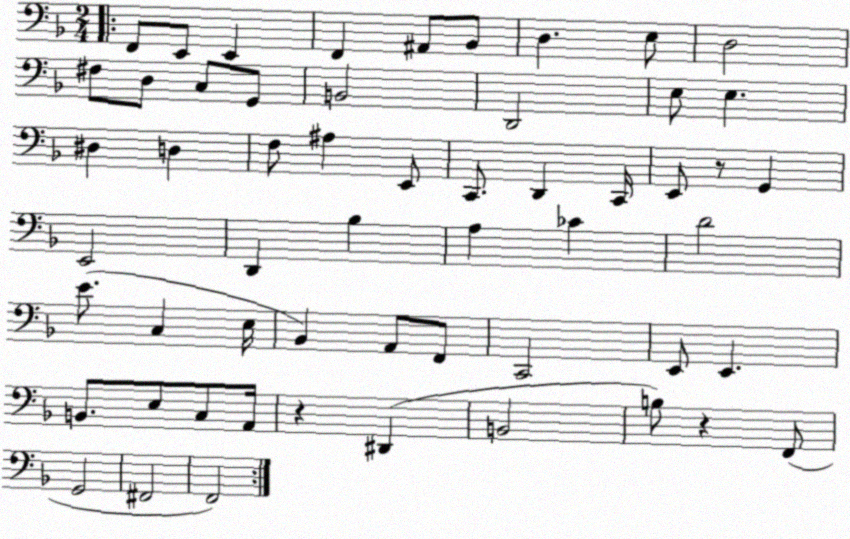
X:1
T:
M:2/4
L:1/8
K:F clef=bass
|: F,, E,, E,,2 | F,,2 ^A,, B,, | D,3 E, | D,4 |
^F, D, C, G,, | =B,,4 | D,,4 | E, E,3 |
^D,2 =D,2 | F, ^A,2 E,, | C,,3/2 D,,2 C,,/2 | E,, z G,,2 |
E,,4 | D,,2 B,2 | A,2 _C2 | D4 |
(E3/2 C,2 E,/2 | B,,2) A,, F,, | C,,4 | E,, E,,3 |
=B,,3/2 E, C, A,,/2 | z2 (^D,,2 | =B,,4 | =B,) z2 (F,, |
G,,4 | ^F,,4 | F,,4) :|